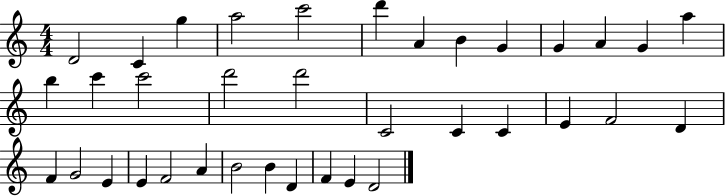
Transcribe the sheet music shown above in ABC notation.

X:1
T:
M:4/4
L:1/8
K:C
D4 C2 g2 | a4 c'4 | d'2 A2 B2 G2 | G2 A2 G2 a2 |
b2 c'2 c'4 | d'4 d'4 | C4 C2 C2 | E2 F4 D2 |
F2 G4 E2 | E2 F4 A2 | B4 B2 D2 | F2 E2 D4 |]